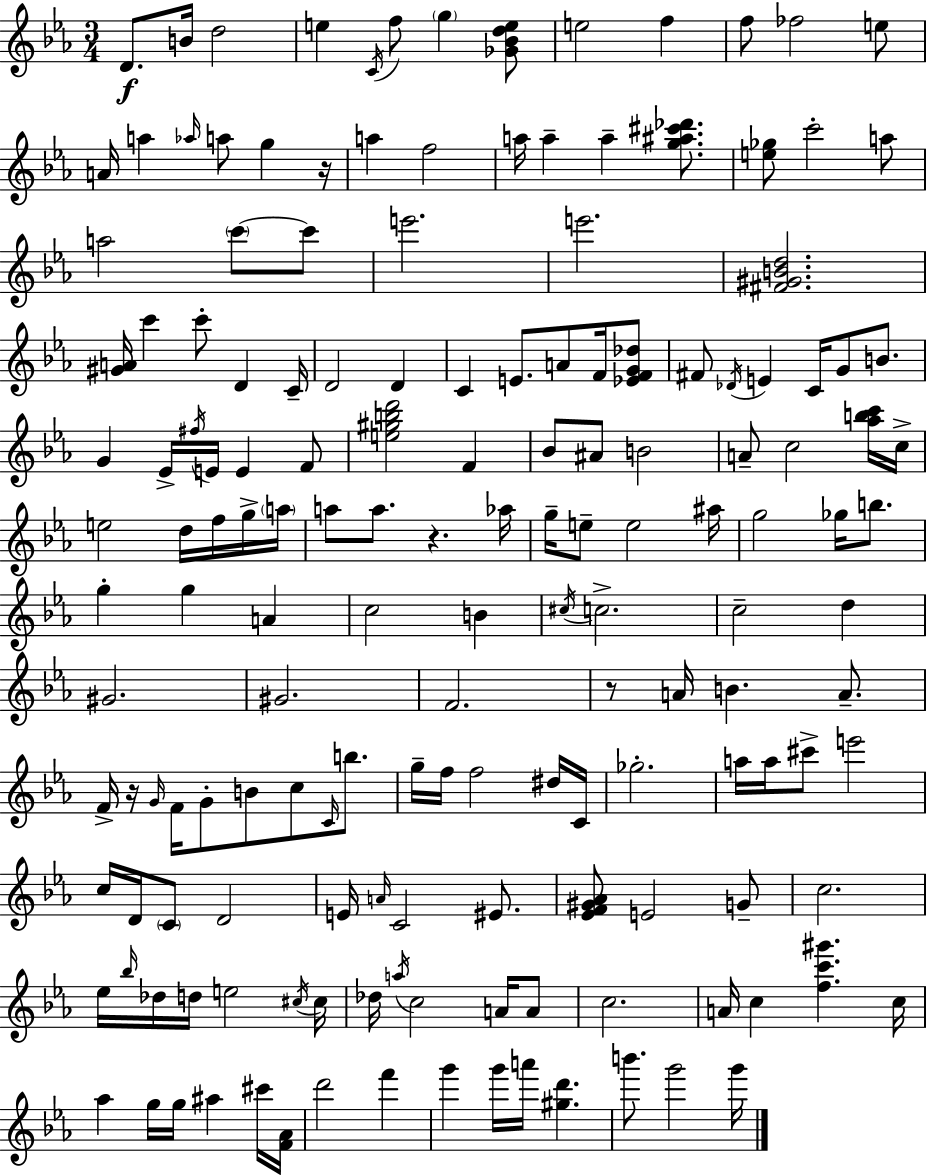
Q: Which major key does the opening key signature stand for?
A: Eb major